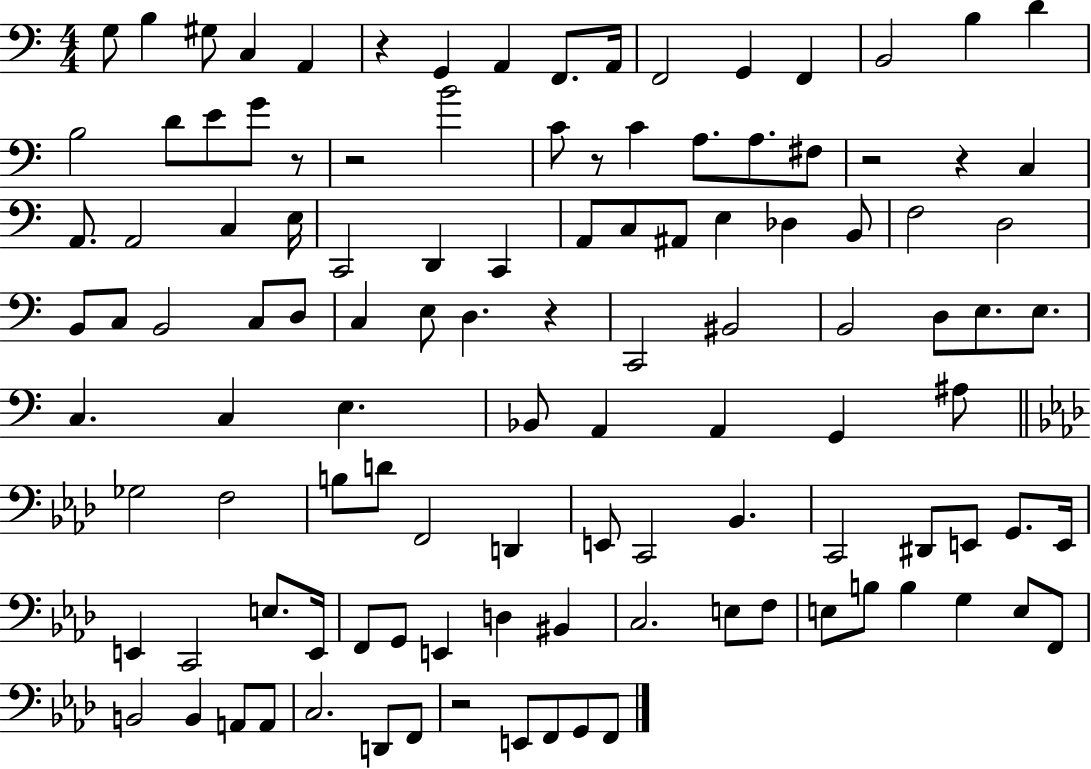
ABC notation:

X:1
T:
M:4/4
L:1/8
K:C clef=bass
G, B,2 ^G, C,2 A,,2 | z2 G,,2 A,,2 F,,3/2 A,,/2 | F,,4 G,,2 F,,2 | B,,4 B,2 D2 |
B,4 D E G z | z4 B4 | C z C2 A,3/2 A,3/2 ^F, | z4 z2 C,2 |
A,,3/2 A,,4 C,2 E,/2 | C,,4 D,,2 C,,2 | A,, C, ^A,, E,2 _D,2 B,, | F,4 D,4 |
B,, C, B,,4 C, D, | C,2 E, D,3 z2 | C,,4 ^B,,4 | B,,4 D, E,3/2 E,3/2 |
C,3 C,2 E,3 | _B,, A,,2 A,,2 G,,2 ^A, ||
K:Fm clef=bass
_G,4 F,4 | =B, =D F,,4 =D,,2 | =E,, C,,4 B,,3 | C,,4 ^D,, =E,, G,,3/2 =E,,/2 |
=E,,2 C,,4 =E,3/2 =E,,/2 | F,, G,, =E,,2 =D,2 ^B,,2 | C,6 =E, F, | =E, =B, =B,2 G,2 =E, F,, |
=B,,4 =B,,2 =A,, =A,, | C,6 =D,, F,, | z4 =E,, F,, G,, F,, |]